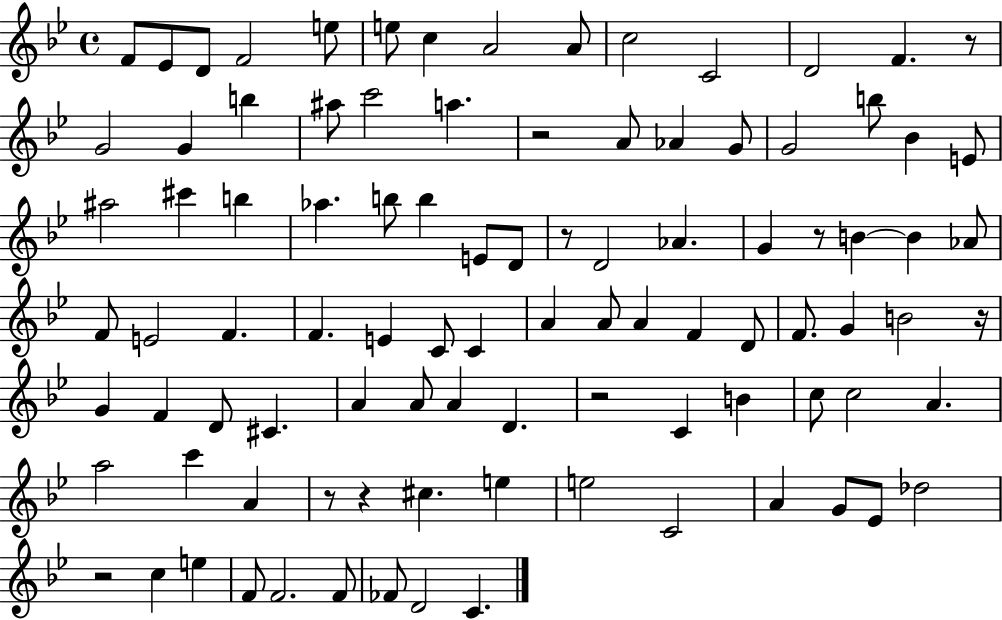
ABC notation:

X:1
T:
M:C
L:1/8
K:Bb
F E D F4 =e | =e c2 A4 A | c4 C4 | D4 F3 z |
G4 G2 =b2 | ^a c'4 =a3 | z4 A _A2 G | G4 =b _B2 =E |
^a4 ^c'2 =b2 | _a3 =b =b2 =E D | z D4 _A3 | G2 z =B2- =B2 _A |
F =E4 F3 | F3 =E2 C C2 | A2 A A2 F2 D | F3/2 G2 =B4 z/2 |
G2 F2 D ^C3 | A2 A A2 D3 | z4 C2 =B2 | c c4 A3 |
a4 c'2 A2 | z z2 ^c3 =e2 | =e4 C4 | A2 G E _d4 |
z4 c2 =e2 | F F6 F | _F D4 C3 |]